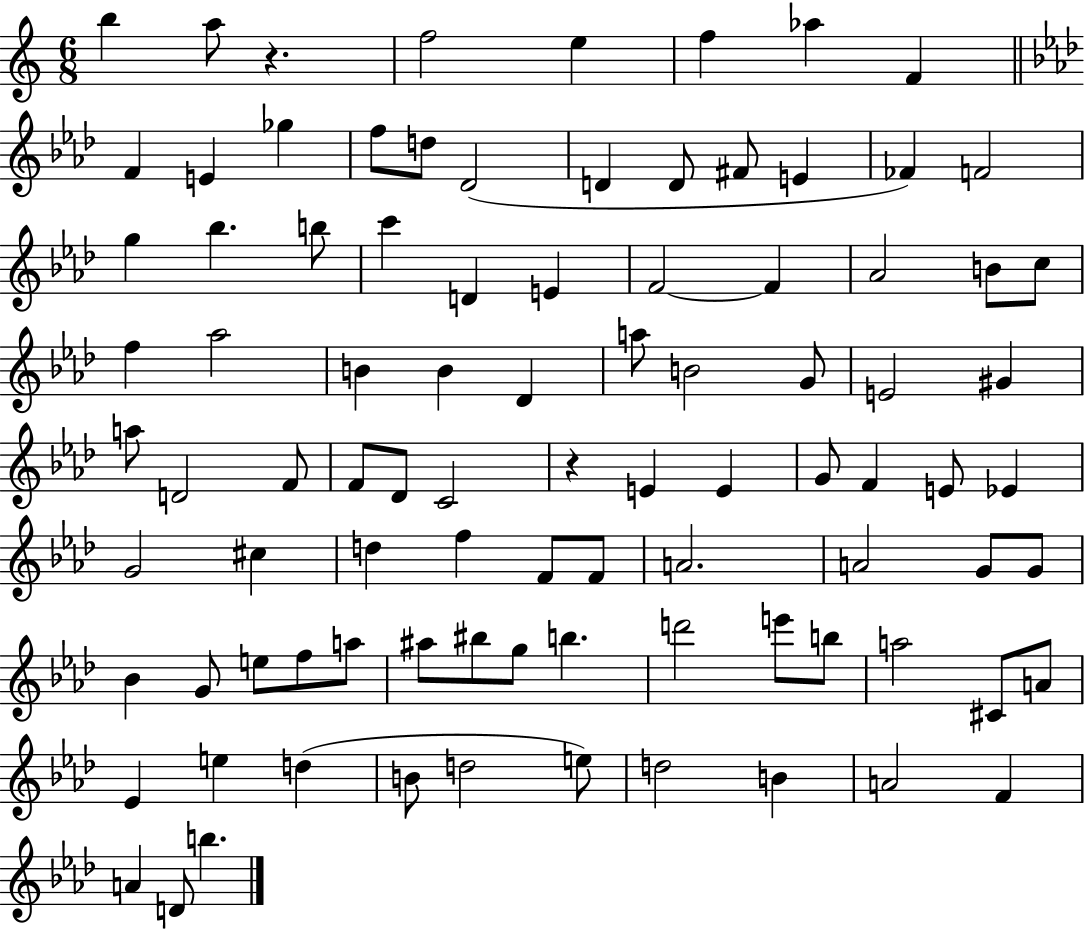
X:1
T:
M:6/8
L:1/8
K:C
b2 a z3 | f4 e2 | f2 _a2 F2 ||
K:Fm
F2 =E2 _g2 | f =d (_D4 | =D2 =D ^F =E2 | _F2) =F4 |
g2 b3 =b | c'2 =D2 =E2 | F4- F2 | A4 =B c |
f2 a4 | =B2 =B2 D2 | =a =B4 G | =E4 ^G2 |
=a =D4 F | F D C4 | z2 =E2 =E2 | G F2 =E _E2 |
G4 ^c2 | =d2 f2 F F | =A6 | =A4 G G |
B2 G =e f =a | ^a ^b g =b3 | =d'4 =e' =b | =a4 ^C =A |
E2 =e2 (=d2 | =B =d4 =e) | =d4 =B2 | =A4 F2 |
=A2 =D =b3 |]